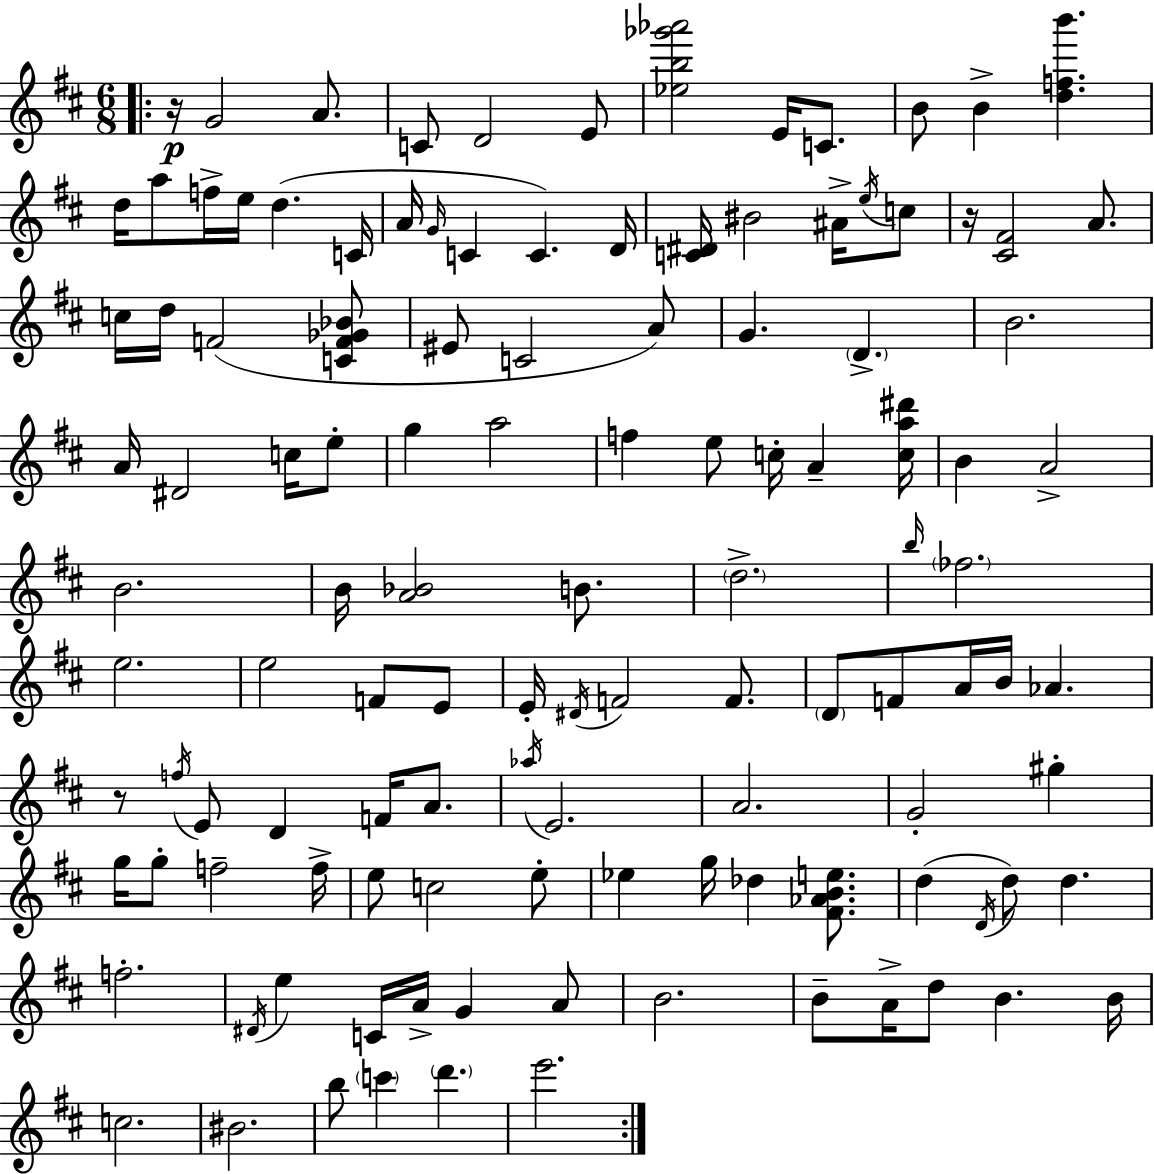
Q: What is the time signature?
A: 6/8